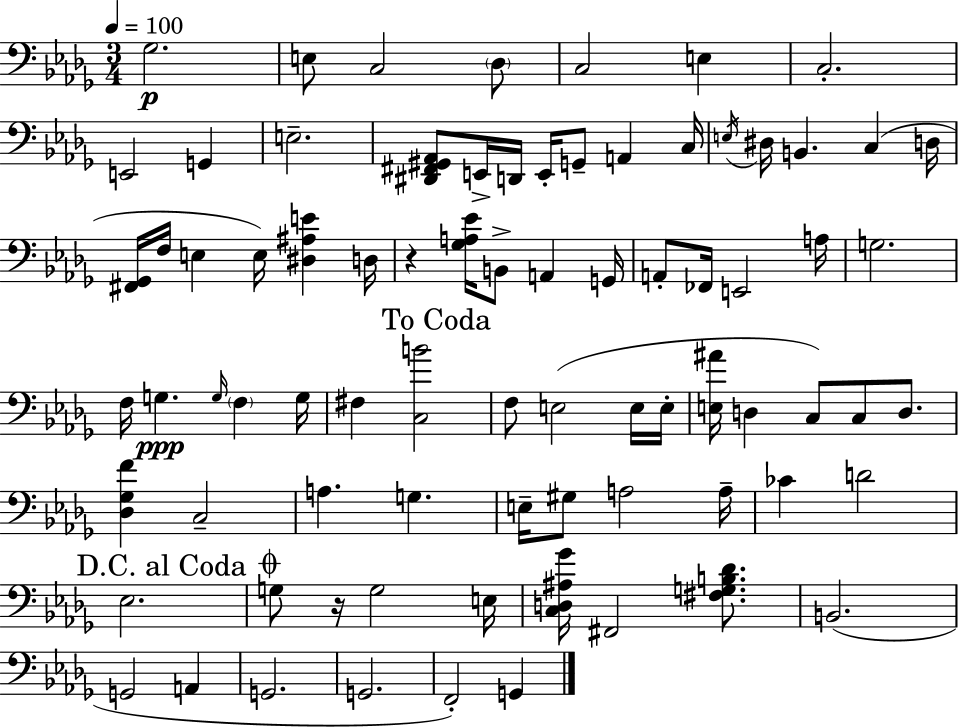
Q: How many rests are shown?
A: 2